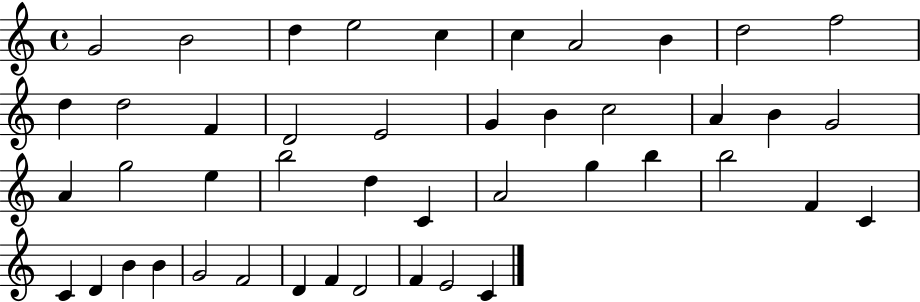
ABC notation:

X:1
T:
M:C
L:1/8
K:C
G4 B4 | d2 e4 c2 | c2 A4 B2 | d4 f4 |
d2 d4 F2 | D4 E4 | G2 B2 c4 | A2 B2 G4 |
A2 g4 e2 | b4 d2 C2 | A4 g2 b2 | b4 F2 C2 |
C2 D2 B2 B2 | G4 F4 | D2 F2 D4 | F2 E4 C2 |]